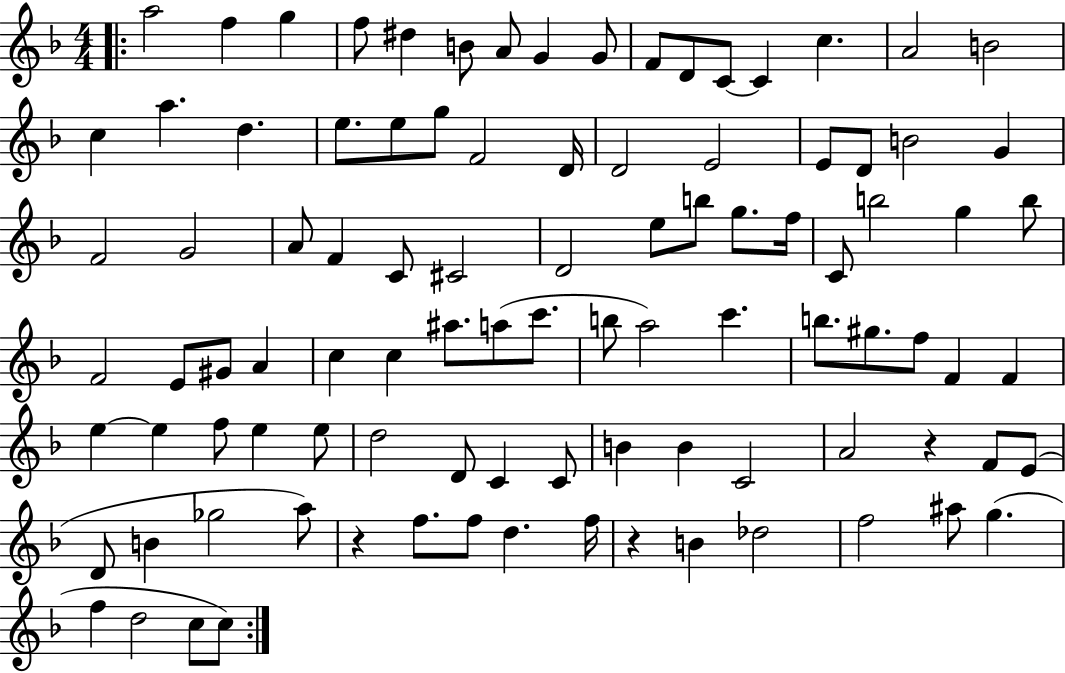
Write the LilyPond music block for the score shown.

{
  \clef treble
  \numericTimeSignature
  \time 4/4
  \key f \major
  \repeat volta 2 { \bar ".|:" a''2 f''4 g''4 | f''8 dis''4 b'8 a'8 g'4 g'8 | f'8 d'8 c'8~ c'4 c''4. | a'2 b'2 | \break c''4 a''4. d''4. | e''8. e''8 g''8 f'2 d'16 | d'2 e'2 | e'8 d'8 b'2 g'4 | \break f'2 g'2 | a'8 f'4 c'8 cis'2 | d'2 e''8 b''8 g''8. f''16 | c'8 b''2 g''4 b''8 | \break f'2 e'8 gis'8 a'4 | c''4 c''4 ais''8. a''8( c'''8. | b''8 a''2) c'''4. | b''8. gis''8. f''8 f'4 f'4 | \break e''4~ e''4 f''8 e''4 e''8 | d''2 d'8 c'4 c'8 | b'4 b'4 c'2 | a'2 r4 f'8 e'8( | \break d'8 b'4 ges''2 a''8) | r4 f''8. f''8 d''4. f''16 | r4 b'4 des''2 | f''2 ais''8 g''4.( | \break f''4 d''2 c''8 c''8) | }
}